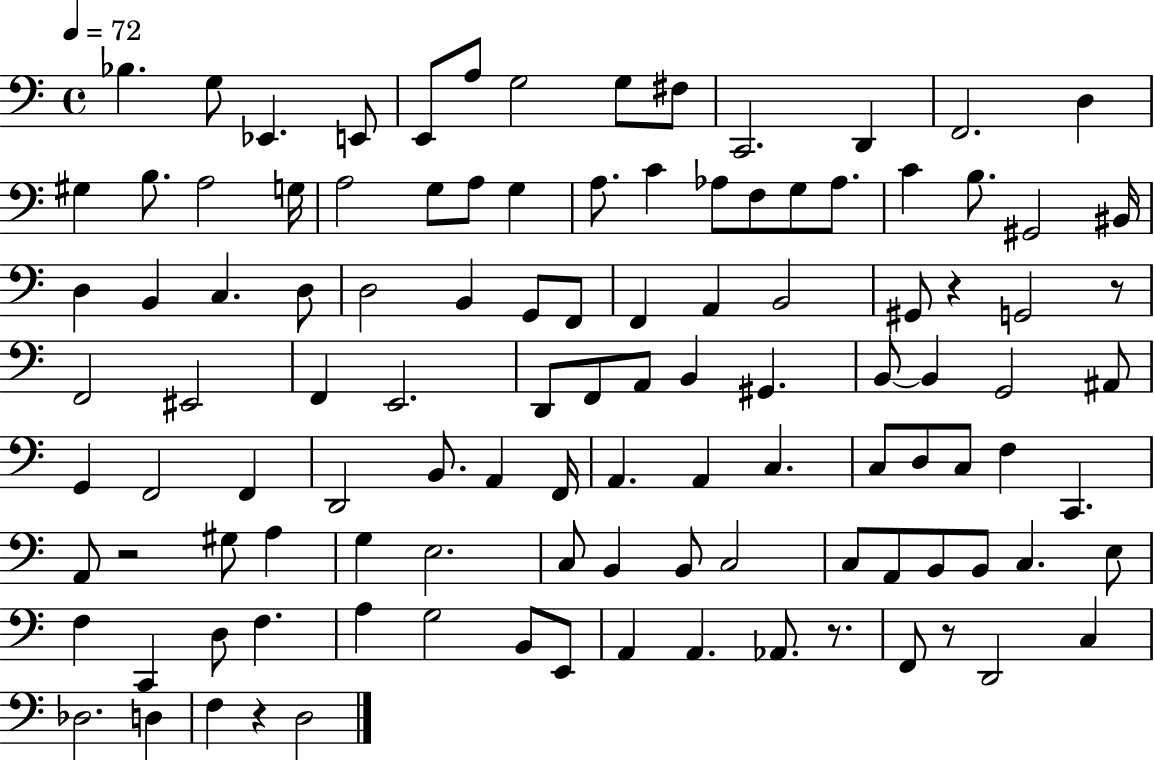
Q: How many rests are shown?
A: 6